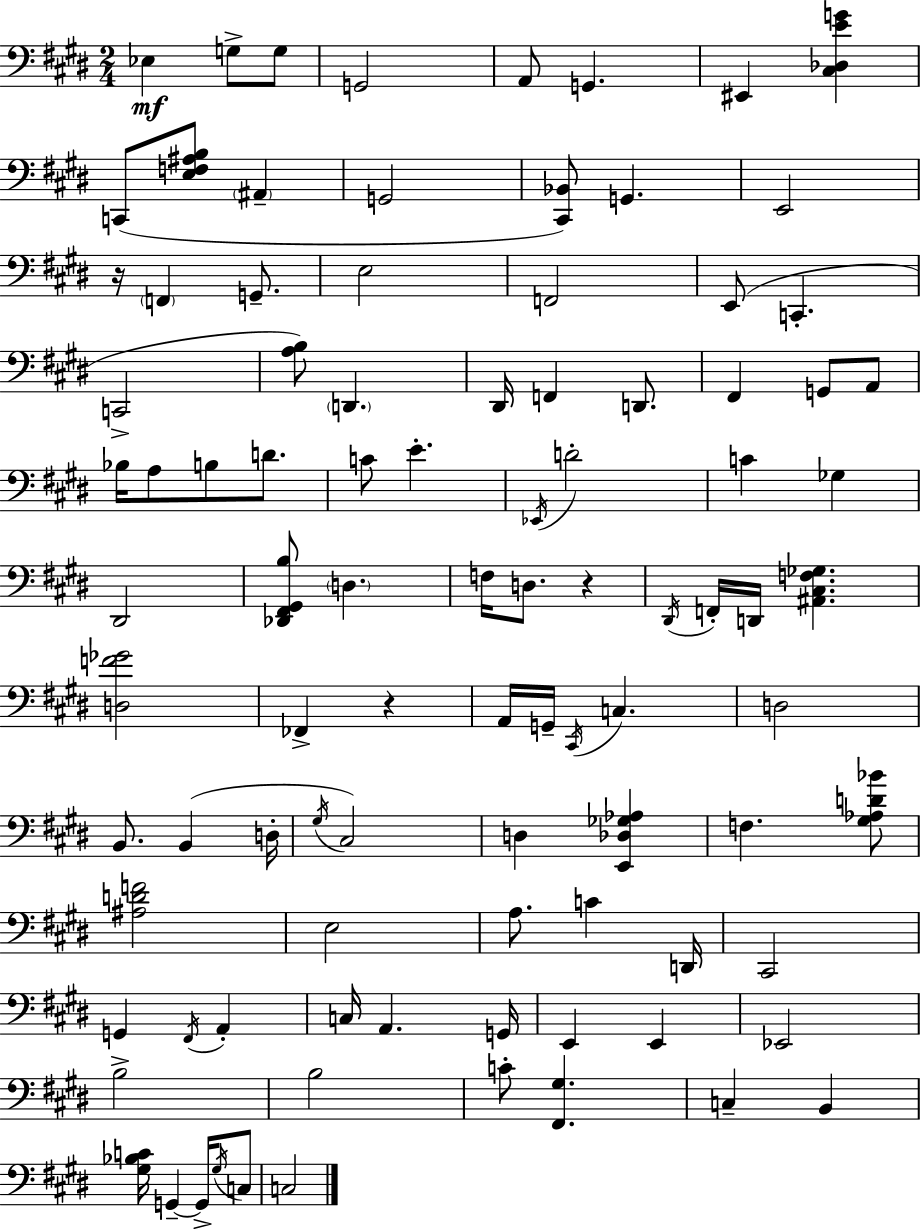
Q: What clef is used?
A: bass